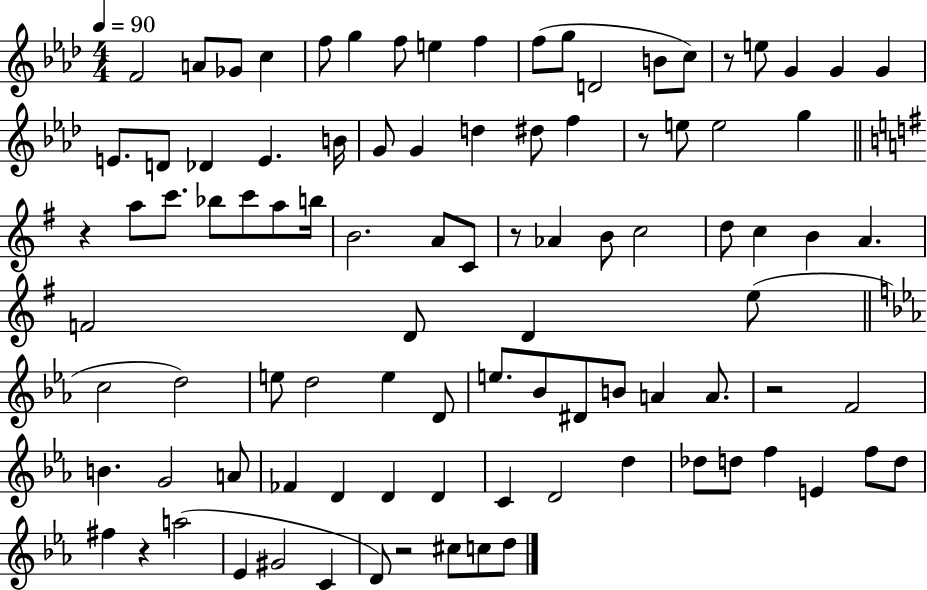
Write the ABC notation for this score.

X:1
T:
M:4/4
L:1/8
Q:1/4=90
K:Ab
F4 =A _G c2 | f g2 f =e2 f2 | (f g =D4 =B c) | z =e G2 G2 G2 |
=E3/2 =D _D2 =E3 =B/2 | G G2 =d2 ^d f2 | z =e =e4 g2 ||
K:G
z2 a c'3/2 _b c' a =b/2 | B6 A C | z _A2 B c4 | d c2 B2 A3 |
=F4 D D2 (e ||
K:Cm
c4 d4) | =e d4 =e2 D | =e3/2 B ^D =B =A2 =A3/2 | z4 F4 |
=B3 G4 =A | _F2 D2 D2 D2 | C2 D4 d2 | _d =d f2 =E2 f =d |
^f2 z2 (=a4 | E2 ^G4 C2 | D) z4 ^c =c d |]